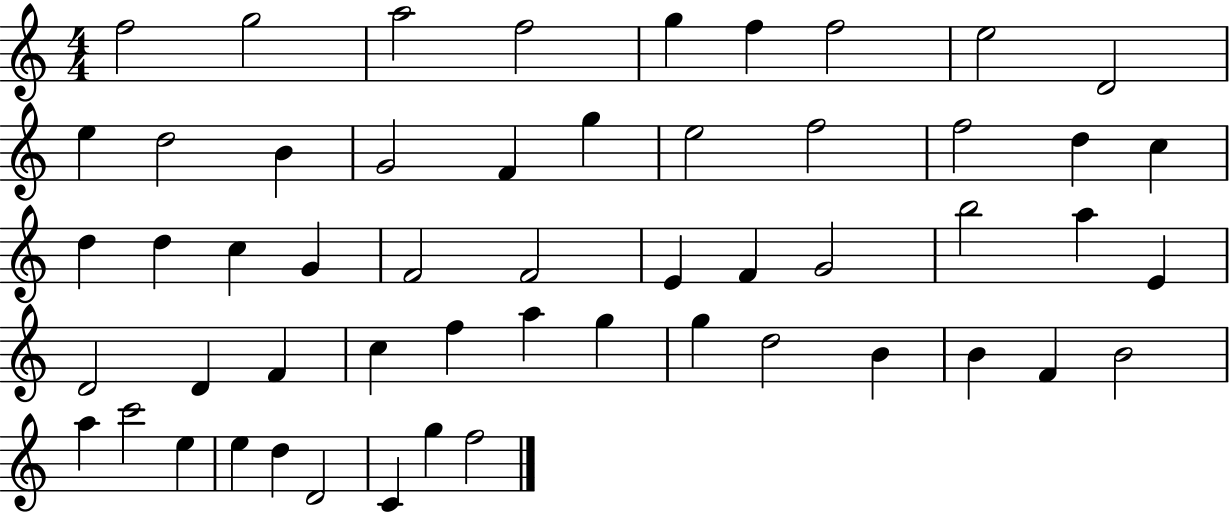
{
  \clef treble
  \numericTimeSignature
  \time 4/4
  \key c \major
  f''2 g''2 | a''2 f''2 | g''4 f''4 f''2 | e''2 d'2 | \break e''4 d''2 b'4 | g'2 f'4 g''4 | e''2 f''2 | f''2 d''4 c''4 | \break d''4 d''4 c''4 g'4 | f'2 f'2 | e'4 f'4 g'2 | b''2 a''4 e'4 | \break d'2 d'4 f'4 | c''4 f''4 a''4 g''4 | g''4 d''2 b'4 | b'4 f'4 b'2 | \break a''4 c'''2 e''4 | e''4 d''4 d'2 | c'4 g''4 f''2 | \bar "|."
}